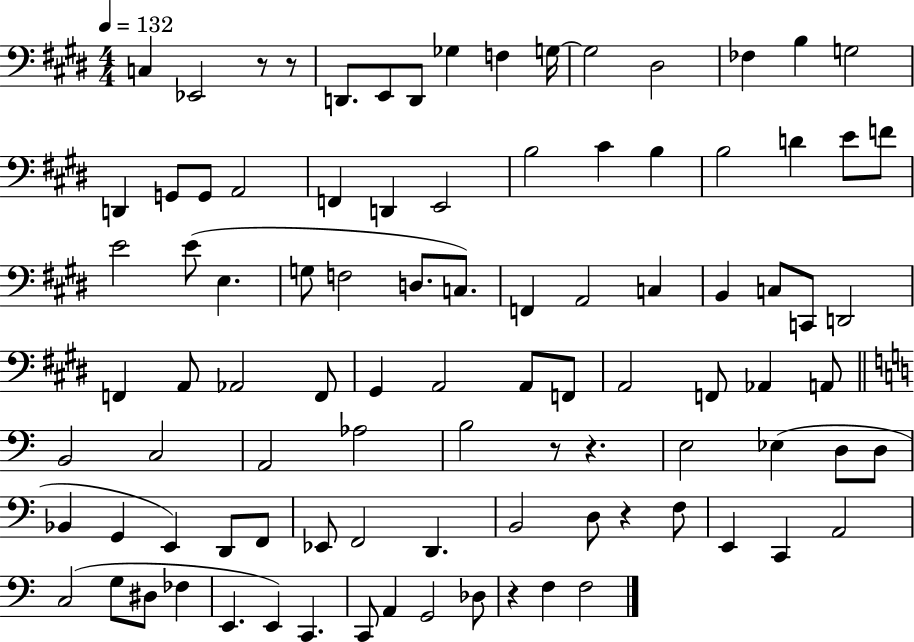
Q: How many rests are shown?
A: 6